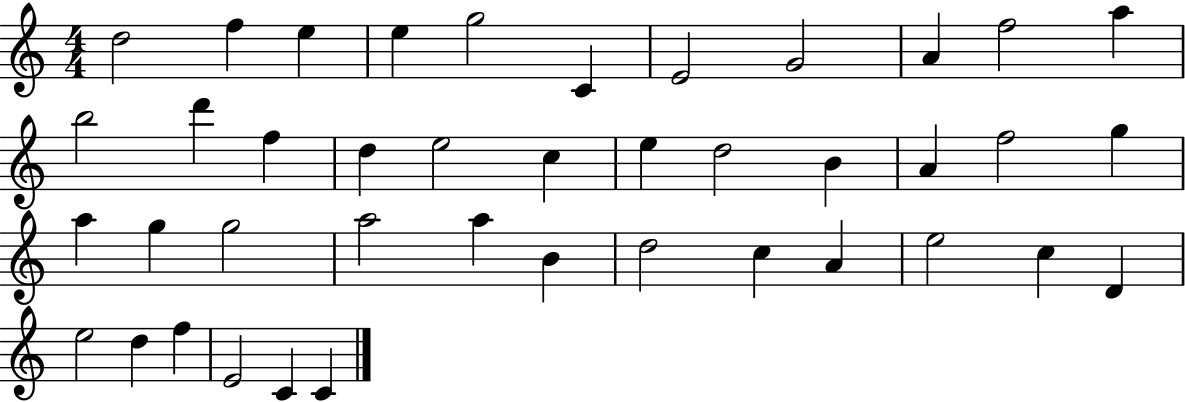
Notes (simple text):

D5/h F5/q E5/q E5/q G5/h C4/q E4/h G4/h A4/q F5/h A5/q B5/h D6/q F5/q D5/q E5/h C5/q E5/q D5/h B4/q A4/q F5/h G5/q A5/q G5/q G5/h A5/h A5/q B4/q D5/h C5/q A4/q E5/h C5/q D4/q E5/h D5/q F5/q E4/h C4/q C4/q